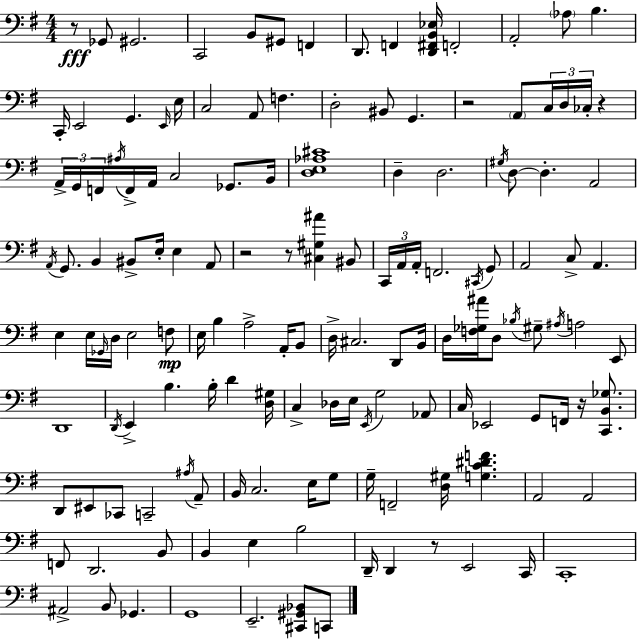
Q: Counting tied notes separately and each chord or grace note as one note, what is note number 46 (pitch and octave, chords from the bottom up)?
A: G2